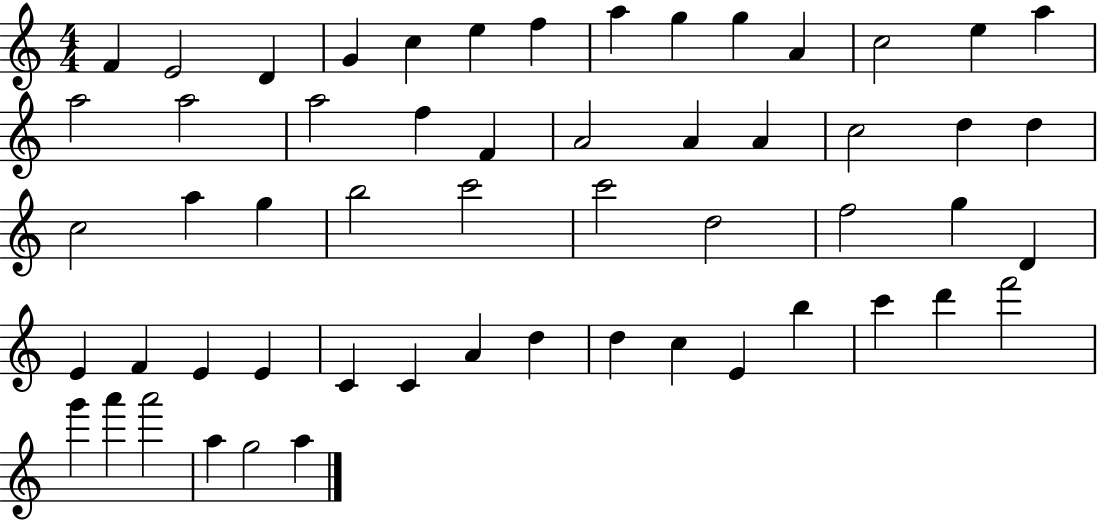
F4/q E4/h D4/q G4/q C5/q E5/q F5/q A5/q G5/q G5/q A4/q C5/h E5/q A5/q A5/h A5/h A5/h F5/q F4/q A4/h A4/q A4/q C5/h D5/q D5/q C5/h A5/q G5/q B5/h C6/h C6/h D5/h F5/h G5/q D4/q E4/q F4/q E4/q E4/q C4/q C4/q A4/q D5/q D5/q C5/q E4/q B5/q C6/q D6/q F6/h G6/q A6/q A6/h A5/q G5/h A5/q